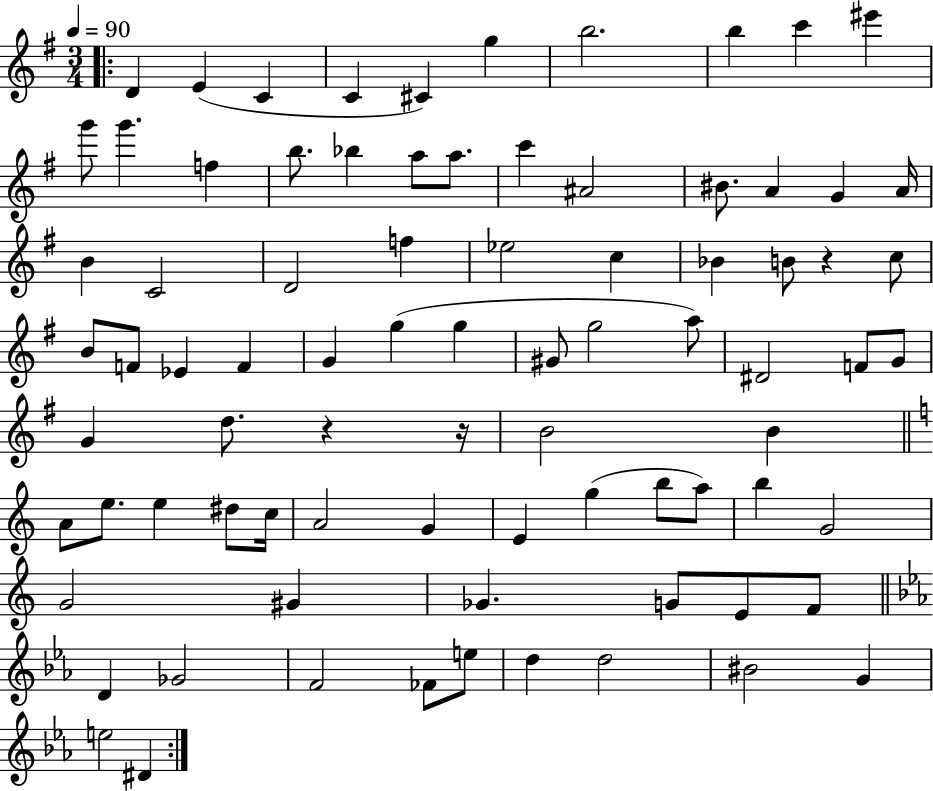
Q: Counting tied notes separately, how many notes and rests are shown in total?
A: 82